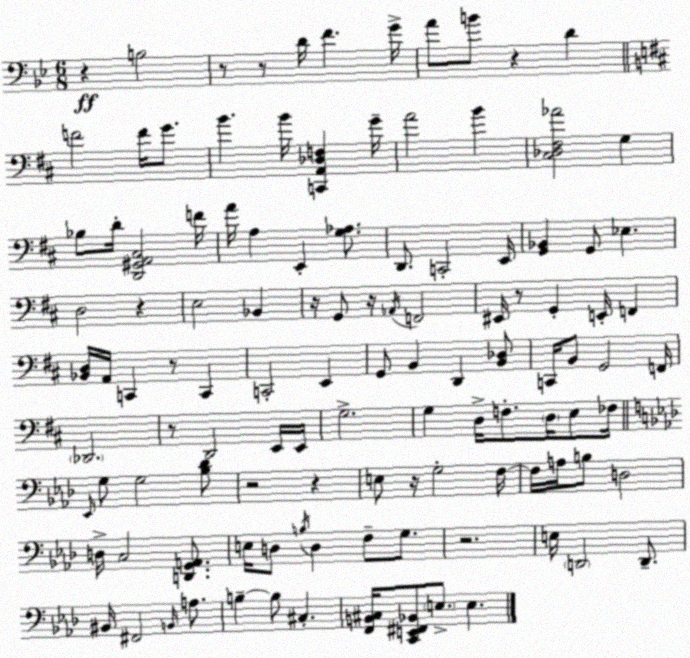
X:1
T:
M:6/8
L:1/8
K:Bb clef=bass
!ff!z2 =B,4 | z z D/2 F3 !accent!G/2 | A =B z2 D2 ||
K:D clef=bass
=F4 =F/2 G3/2 | B3 B/2 [=C,,A,,_D,=F,]2 !tenuto!G/2 | A4 B2 | [C,_D,F,_A]4 G,2 |
_B, .D/2 [D,,^G,,A,,C,]4 =F/2 | A/2 A,2 .E,,2 [G,_A,]3/2 | D,,3/2 .=C,,4 E,,/2 | [G,,_B,,]2 G,, _E,3 |
D,4 z2 | E,4 _B,,2 | z/2 G,, z/2 {/_A,,/2} =F,,4 | ^E,,/2 z .G,,2 .=E,,/2 =F,,2 |
[_B,,D,]/2 A,,/2 =C,,2 z =C,,2 | .=C,,4 E,,2 | G,, B,,2 D,,2 [B,,_D,] | =C,,/2 B,, G,,4 =F,,/2 |
_D,,6 | z D,,4 E,,/2 E,,/2 | !accent!G,6 | G,2 !accent!D,/2 .=F,3/2 D,/2 E, _F,/2 ||
K:Fm clef=bass
{E,,/2} G, G,4 [B,D] | z4 z2 | =E, z/2 .G,4 F,/2- | F,/2 =A,/2 =B, =D,4 |
!accent!=D,/2 C,4 [=D,,G,,=A,,]3/2 | =E,/2 =D, {/=B,/2} =D,2 !tenuto!F, G,3/2 | z6 | =E,/2 =D,,4 !tenuto!=D,,3/2 |
^B,,/2 ^F,,4 {=B,,/2} =A,3/2 | !tenuto!=B,2- =B, .^C,3 | [F,,=B,,^C,]/2 [=C,,=E,,^F,,_B,,] !accent!=E,3/2 =E,3 |]